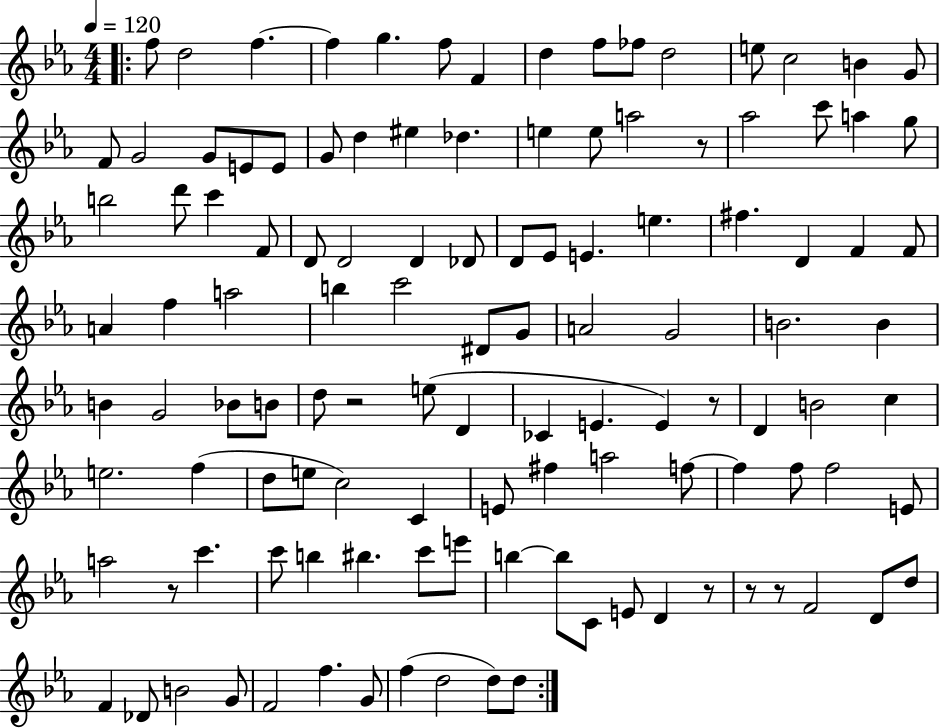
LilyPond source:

{
  \clef treble
  \numericTimeSignature
  \time 4/4
  \key ees \major
  \tempo 4 = 120
  \repeat volta 2 { \bar ".|:" f''8 d''2 f''4.~ | f''4 g''4. f''8 f'4 | d''4 f''8 fes''8 d''2 | e''8 c''2 b'4 g'8 | \break f'8 g'2 g'8 e'8 e'8 | g'8 d''4 eis''4 des''4. | e''4 e''8 a''2 r8 | aes''2 c'''8 a''4 g''8 | \break b''2 d'''8 c'''4 f'8 | d'8 d'2 d'4 des'8 | d'8 ees'8 e'4. e''4. | fis''4. d'4 f'4 f'8 | \break a'4 f''4 a''2 | b''4 c'''2 dis'8 g'8 | a'2 g'2 | b'2. b'4 | \break b'4 g'2 bes'8 b'8 | d''8 r2 e''8( d'4 | ces'4 e'4. e'4) r8 | d'4 b'2 c''4 | \break e''2. f''4( | d''8 e''8 c''2) c'4 | e'8 fis''4 a''2 f''8~ | f''4 f''8 f''2 e'8 | \break a''2 r8 c'''4. | c'''8 b''4 bis''4. c'''8 e'''8 | b''4~ b''8 c'8 e'8 d'4 r8 | r8 r8 f'2 d'8 d''8 | \break f'4 des'8 b'2 g'8 | f'2 f''4. g'8 | f''4( d''2 d''8) d''8 | }
}